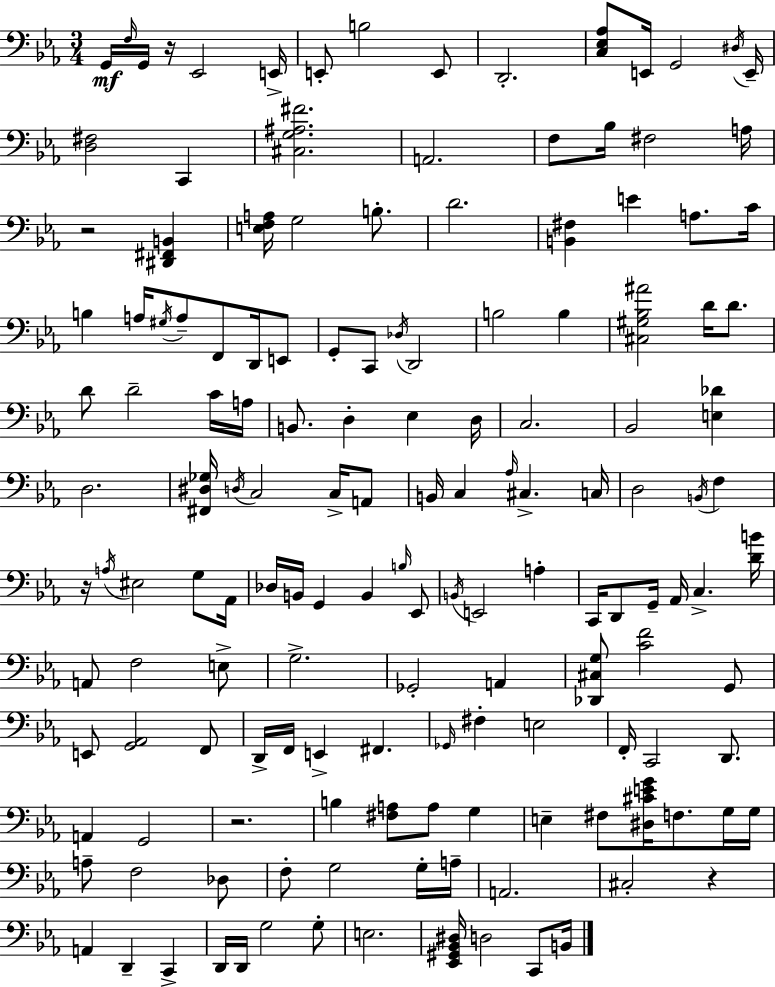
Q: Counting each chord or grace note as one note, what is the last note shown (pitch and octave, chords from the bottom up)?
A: B2